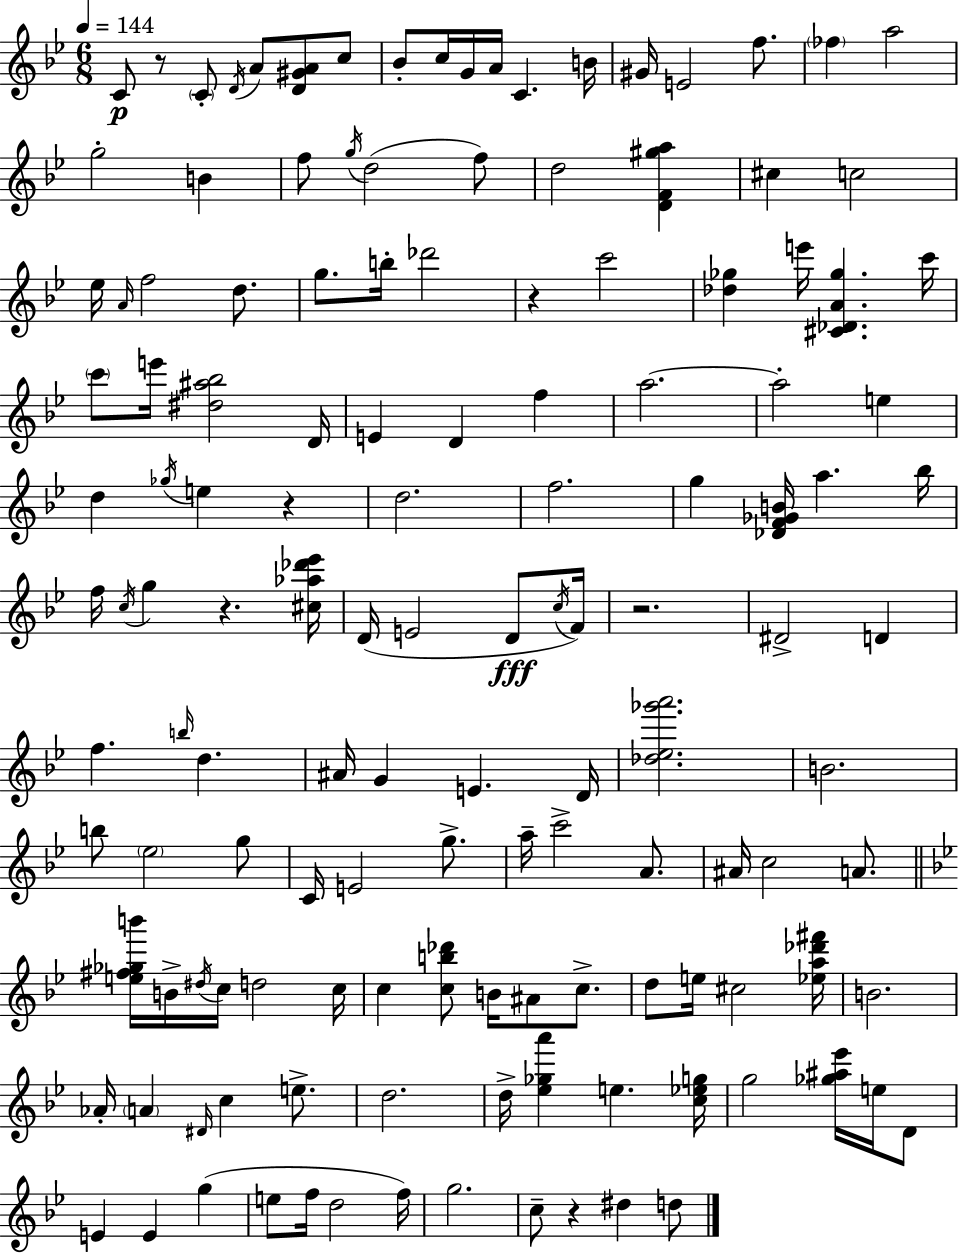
{
  \clef treble
  \numericTimeSignature
  \time 6/8
  \key g \minor
  \tempo 4 = 144
  c'8\p r8 \parenthesize c'8-. \acciaccatura { d'16 } a'8 <d' gis' a'>8 c''8 | bes'8-. c''16 g'16 a'16 c'4. b'16 | gis'16 e'2 f''8. | \parenthesize fes''4 a''2 | \break g''2-. b'4 | f''8 \acciaccatura { g''16 }( d''2 f''8) | d''2 <d' f' gis'' a''>4 | cis''4 c''2 | \break ees''16 \grace { a'16 } f''2 d''8. | g''8. b''16-. des'''2 | r4 c'''2 | <des'' ges''>4 e'''16 <cis' des' a' ges''>4. c'''16 | \break \parenthesize c'''8 e'''16 <dis'' ais'' bes''>2 d'16 | e'4 d'4 f''4 | a''2.~ | a''2-. e''4 | \break d''4 \acciaccatura { ges''16 } e''4 r4 | d''2. | f''2. | g''4 <des' f' ges' b'>16 a''4. bes''16 | \break f''16 \acciaccatura { c''16 } g''4 r4. <cis'' aes'' des''' ees'''>16 | d'16( e'2 d'8\fff \acciaccatura { c''16 } f'16) | r2. | dis'2-> d'4 | \break f''4. \grace { b''16 } d''4. | ais'16 g'4 e'4. d'16 | <des'' ees'' ges''' a'''>2. | b'2. | \break b''8 \parenthesize ees''2 g''8 | c'16 e'2 g''8.-> | a''16-- c'''2-> a'8. | ais'16 c''2 a'8. | \break \bar "||" \break \key bes \major <e'' fis'' ges'' b'''>16 b'16-> \acciaccatura { dis''16 } c''16 d''2 c''16 | c''4 <c'' b'' des'''>8 b'16 ais'8 c''8.-> | d''8 e''16 cis''2 <ees'' a'' des''' fis'''>16 | b'2. | \break aes'16-. \parenthesize a'4 \grace { dis'16 } c''4 e''8.-> | d''2. | d''16-> <ees'' ges'' a'''>4 e''4. <c'' ees'' g''>16 | g''2 <ges'' ais'' ees'''>16 e''16 d'8 | \break e'4 e'4 g''4( | e''8 f''16 d''2 f''16) | g''2. | c''8-- r4 dis''4 d''8 | \break \bar "|."
}